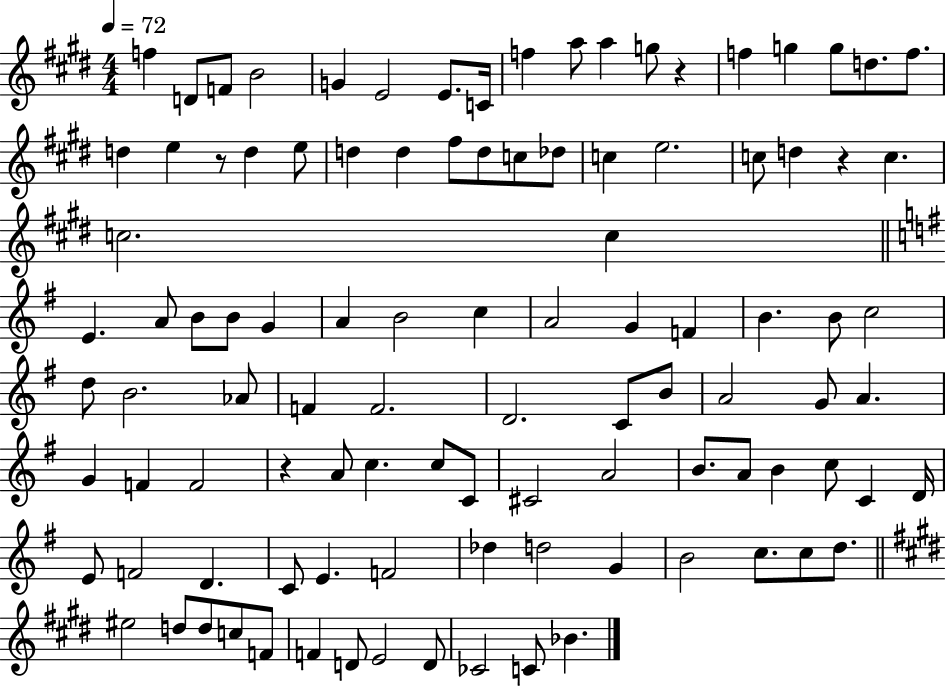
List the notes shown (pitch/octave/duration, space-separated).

F5/q D4/e F4/e B4/h G4/q E4/h E4/e. C4/s F5/q A5/e A5/q G5/e R/q F5/q G5/q G5/e D5/e. F5/e. D5/q E5/q R/e D5/q E5/e D5/q D5/q F#5/e D5/e C5/e Db5/e C5/q E5/h. C5/e D5/q R/q C5/q. C5/h. C5/q E4/q. A4/e B4/e B4/e G4/q A4/q B4/h C5/q A4/h G4/q F4/q B4/q. B4/e C5/h D5/e B4/h. Ab4/e F4/q F4/h. D4/h. C4/e B4/e A4/h G4/e A4/q. G4/q F4/q F4/h R/q A4/e C5/q. C5/e C4/e C#4/h A4/h B4/e. A4/e B4/q C5/e C4/q D4/s E4/e F4/h D4/q. C4/e E4/q. F4/h Db5/q D5/h G4/q B4/h C5/e. C5/e D5/e. E#5/h D5/e D5/e C5/e F4/e F4/q D4/e E4/h D4/e Cb4/h C4/e Bb4/q.